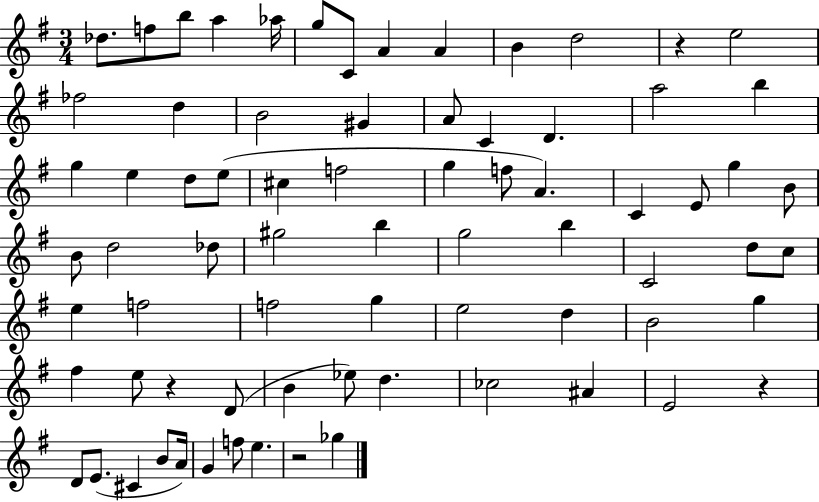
{
  \clef treble
  \numericTimeSignature
  \time 3/4
  \key g \major
  des''8. f''8 b''8 a''4 aes''16 | g''8 c'8 a'4 a'4 | b'4 d''2 | r4 e''2 | \break fes''2 d''4 | b'2 gis'4 | a'8 c'4 d'4. | a''2 b''4 | \break g''4 e''4 d''8 e''8( | cis''4 f''2 | g''4 f''8 a'4.) | c'4 e'8 g''4 b'8 | \break b'8 d''2 des''8 | gis''2 b''4 | g''2 b''4 | c'2 d''8 c''8 | \break e''4 f''2 | f''2 g''4 | e''2 d''4 | b'2 g''4 | \break fis''4 e''8 r4 d'8( | b'4 ees''8) d''4. | ces''2 ais'4 | e'2 r4 | \break d'8 e'8.( cis'4 b'8 a'16) | g'4 f''8 e''4. | r2 ges''4 | \bar "|."
}